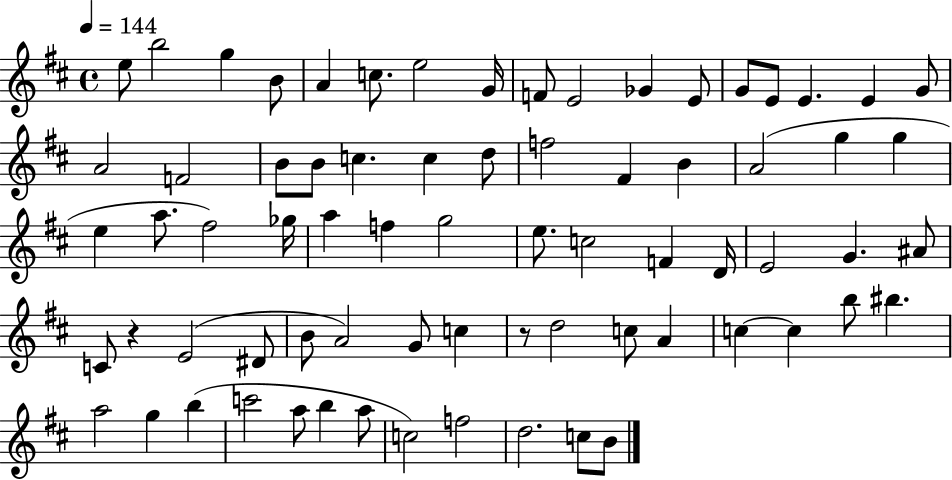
{
  \clef treble
  \time 4/4
  \defaultTimeSignature
  \key d \major
  \tempo 4 = 144
  e''8 b''2 g''4 b'8 | a'4 c''8. e''2 g'16 | f'8 e'2 ges'4 e'8 | g'8 e'8 e'4. e'4 g'8 | \break a'2 f'2 | b'8 b'8 c''4. c''4 d''8 | f''2 fis'4 b'4 | a'2( g''4 g''4 | \break e''4 a''8. fis''2) ges''16 | a''4 f''4 g''2 | e''8. c''2 f'4 d'16 | e'2 g'4. ais'8 | \break c'8 r4 e'2( dis'8 | b'8 a'2) g'8 c''4 | r8 d''2 c''8 a'4 | c''4~ c''4 b''8 bis''4. | \break a''2 g''4 b''4( | c'''2 a''8 b''4 a''8 | c''2) f''2 | d''2. c''8 b'8 | \break \bar "|."
}